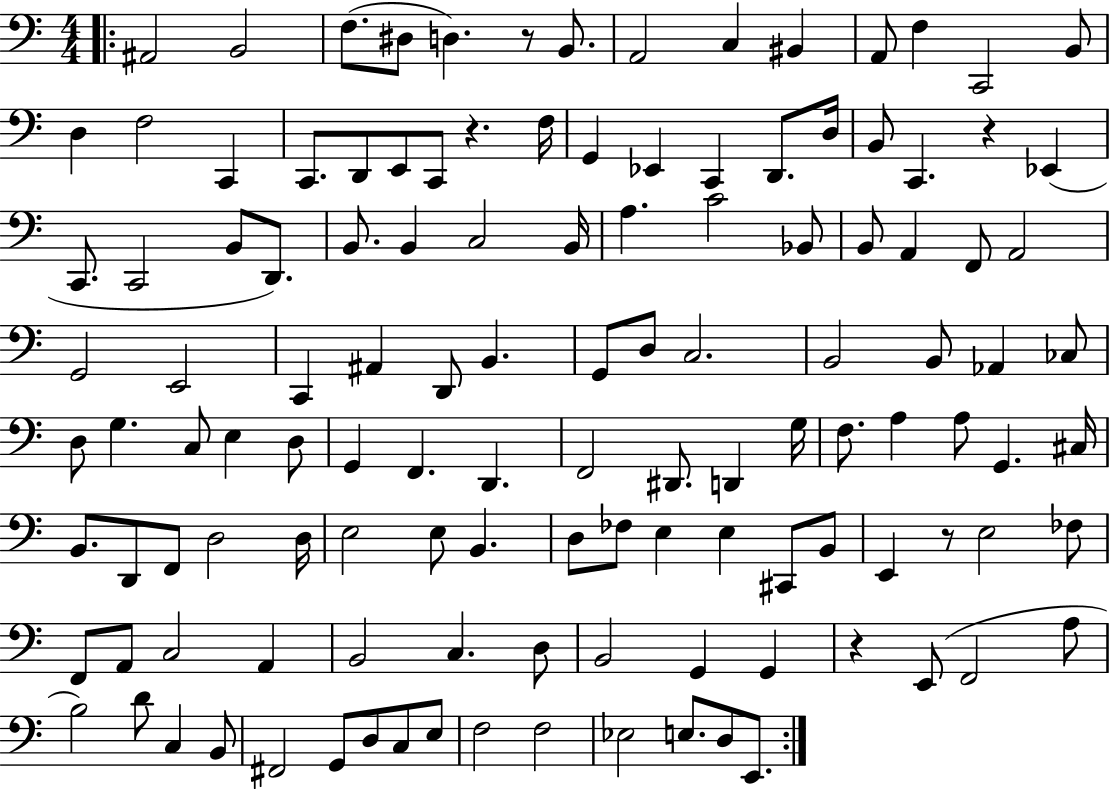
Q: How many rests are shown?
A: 5